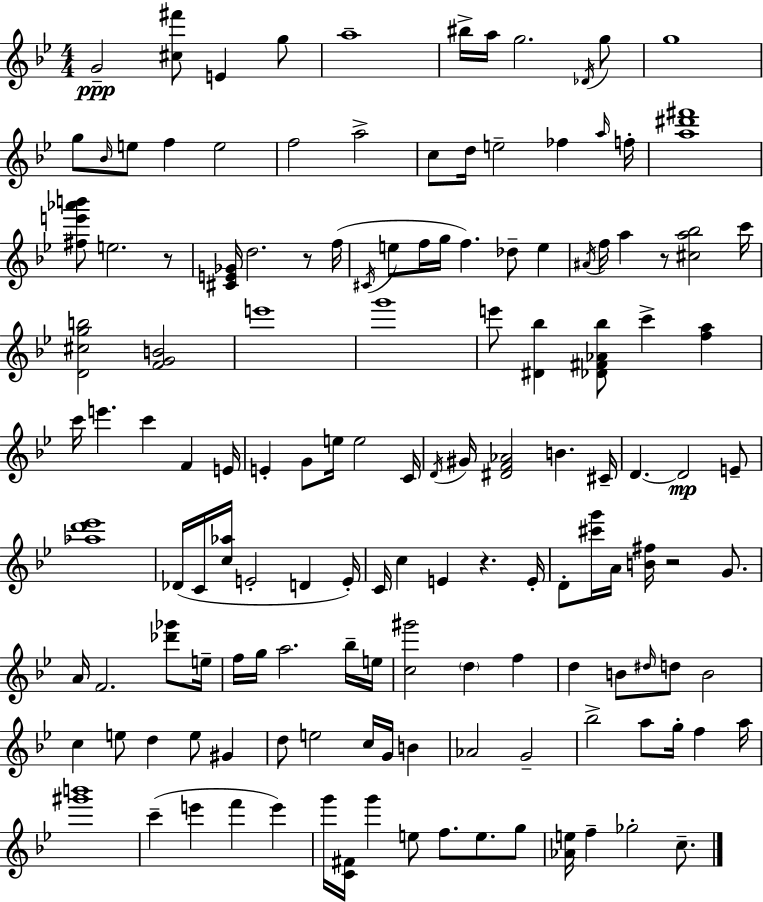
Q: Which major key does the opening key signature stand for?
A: Bb major